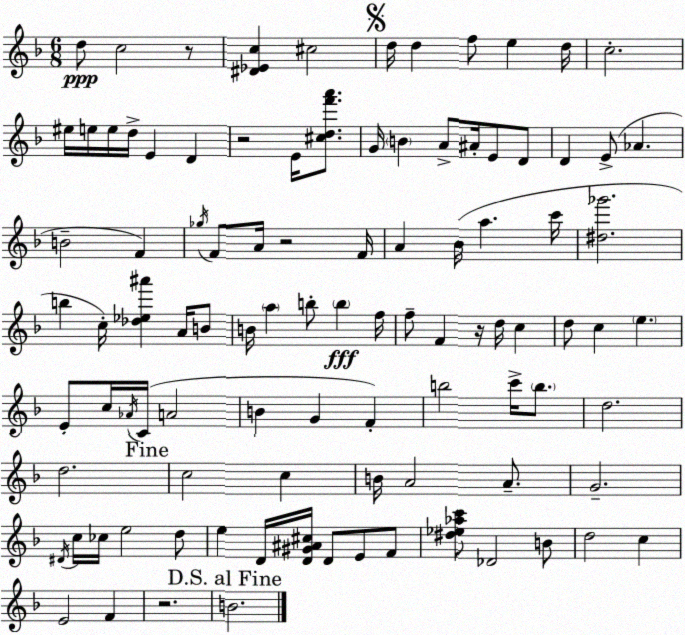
X:1
T:
M:6/8
L:1/8
K:Dm
!ppp!d c4 z | [^D_Ec]2 ^c4 !segno!| d/2 d2 f e2 d/2 | .c6 |
^e/2 =e/2 =e/2 !accent!d/2 =E2 D2 | z4 E/2 [^cdf'a']3/2 | G/2 =B2 !accent!A .^A/2 E D | D2 (!accent!E _A3 |
!tenuto!=B4 F2) | {/_g/2} F A/2 z4 F/2 | A2 (B/2 a3 c'/2 | [^d_g']6 |
=b2 .c/2) [_d_e^a']2 =A/2 =B | =B/2 a2 .=b !fff!=b2 f/2 | !tenuto!f F2 z/2 d/2 c2 | d c2 e3 |
.E c/2 {/_A/2} (C/2 =A4 | =B2 G2 .F2) | =b4 !accent!c'/2 =b3/2 | d6 |
d6 "^Fine"| c4 c2 | =B/2 A4 !tenuto!A3/2 | !tenuto!G6 |
{/^D/2} c/2 _c/2 e4 =d | e2 D/2 [D^G^A^c]/2 D E F | [^d_e_ac'] _D4 =B | d4 c2 |
E4 F2 | z6 | =B6 "^D.S. al Fine"|]